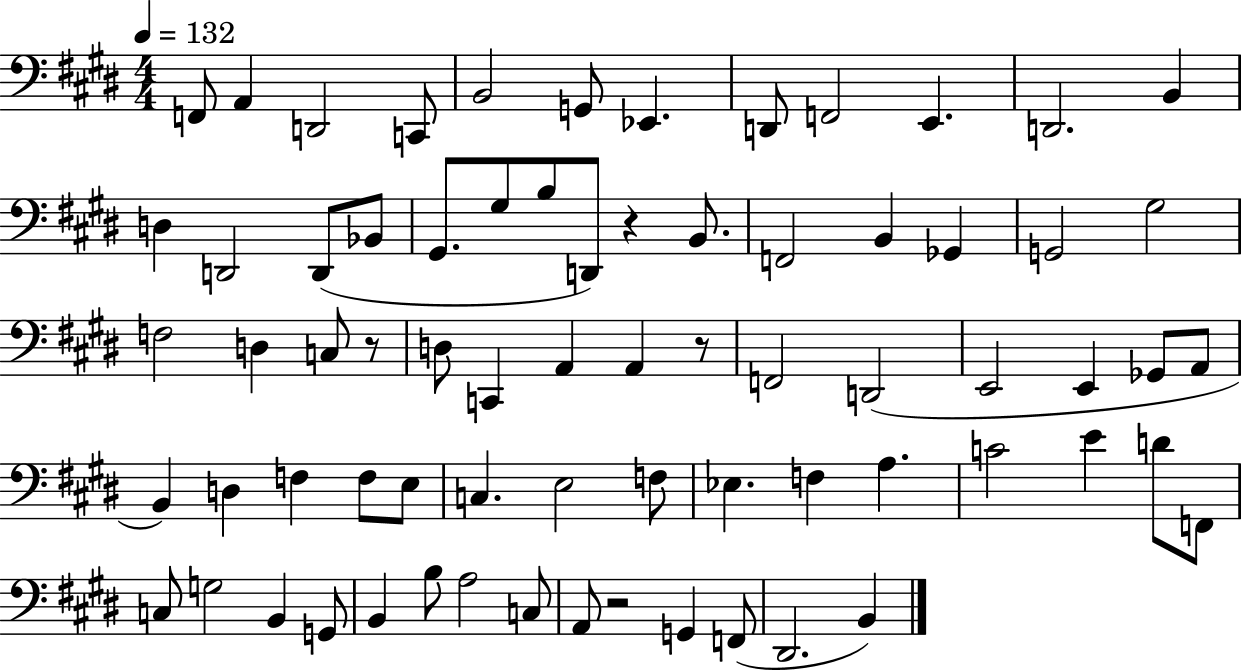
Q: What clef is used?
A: bass